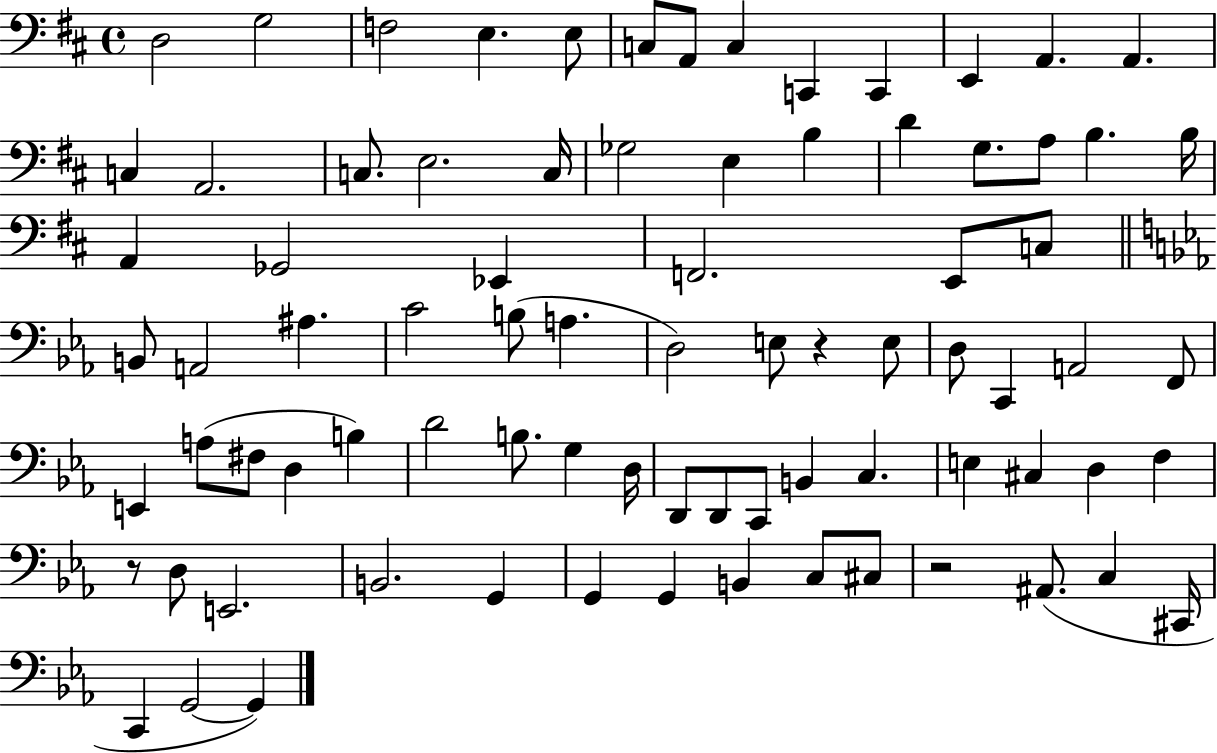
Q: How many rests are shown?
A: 3